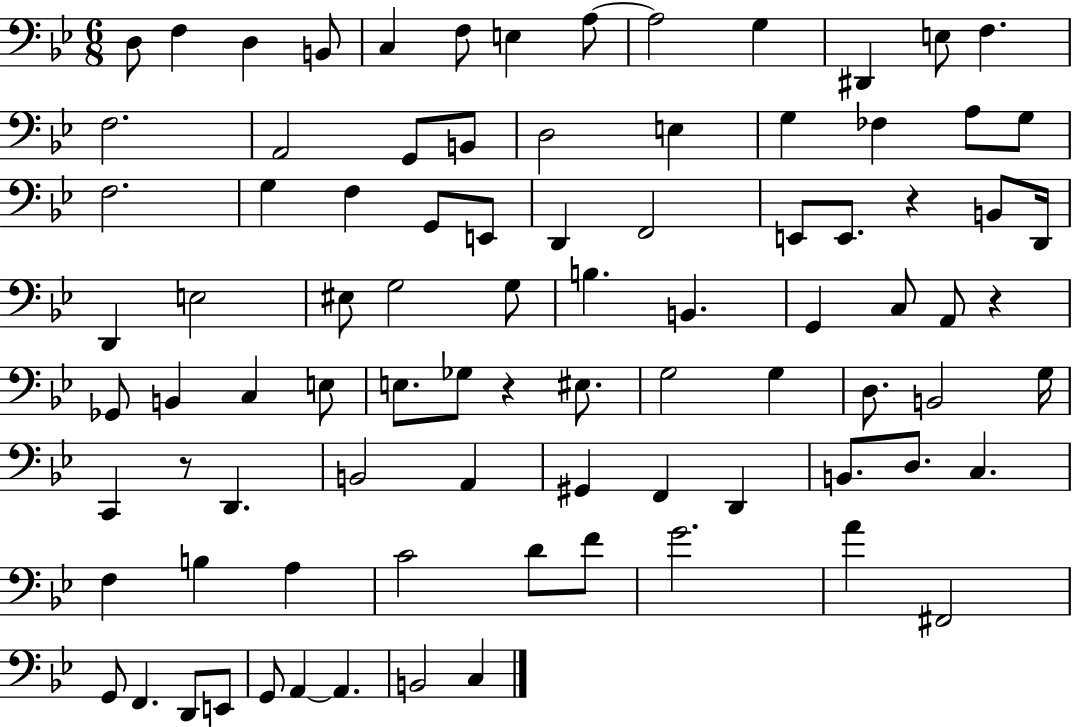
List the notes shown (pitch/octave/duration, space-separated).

D3/e F3/q D3/q B2/e C3/q F3/e E3/q A3/e A3/h G3/q D#2/q E3/e F3/q. F3/h. A2/h G2/e B2/e D3/h E3/q G3/q Fb3/q A3/e G3/e F3/h. G3/q F3/q G2/e E2/e D2/q F2/h E2/e E2/e. R/q B2/e D2/s D2/q E3/h E#3/e G3/h G3/e B3/q. B2/q. G2/q C3/e A2/e R/q Gb2/e B2/q C3/q E3/e E3/e. Gb3/e R/q E#3/e. G3/h G3/q D3/e. B2/h G3/s C2/q R/e D2/q. B2/h A2/q G#2/q F2/q D2/q B2/e. D3/e. C3/q. F3/q B3/q A3/q C4/h D4/e F4/e G4/h. A4/q F#2/h G2/e F2/q. D2/e E2/e G2/e A2/q A2/q. B2/h C3/q